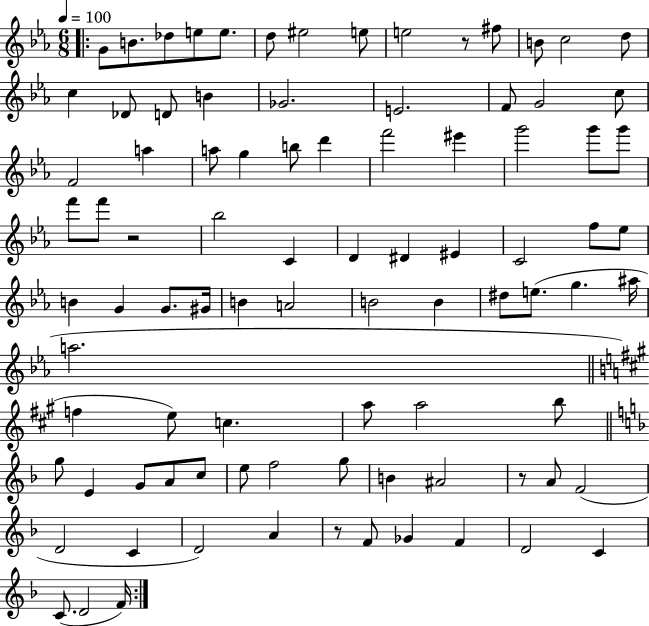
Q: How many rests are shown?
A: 4